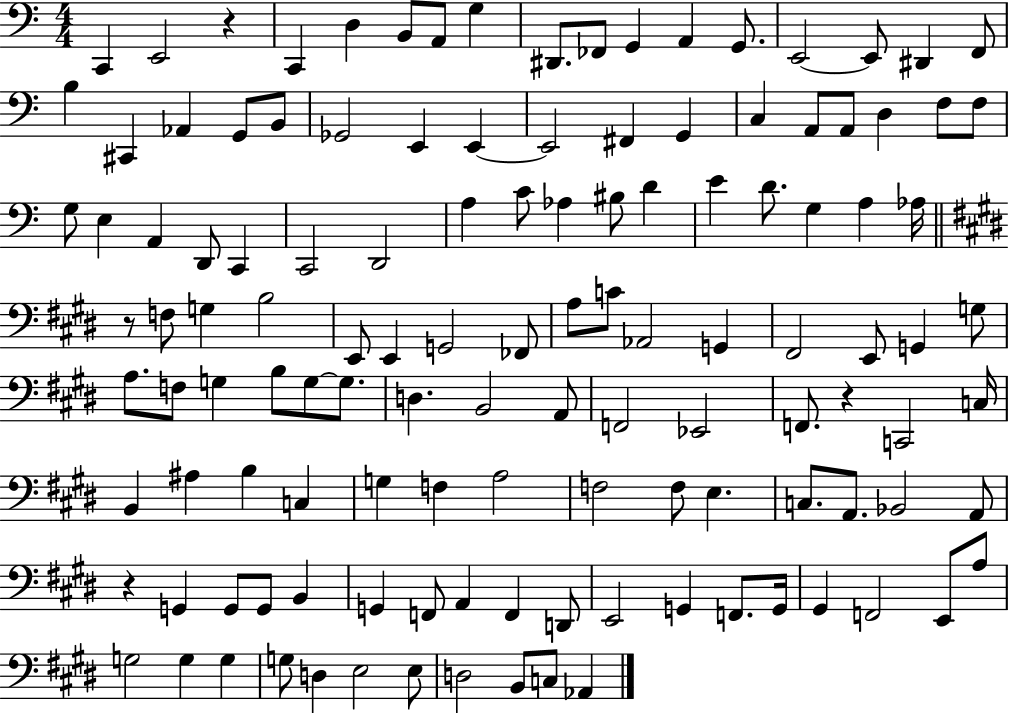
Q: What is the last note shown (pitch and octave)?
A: Ab2